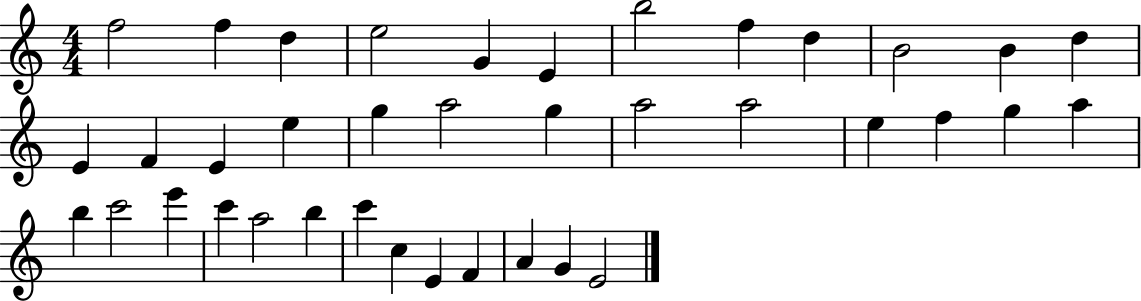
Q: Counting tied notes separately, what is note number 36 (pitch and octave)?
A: A4